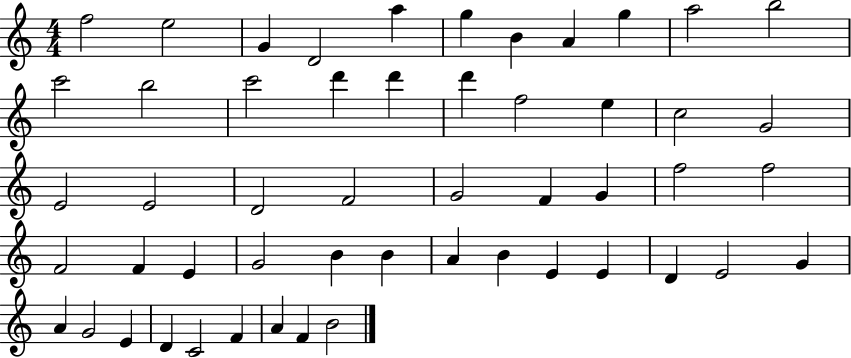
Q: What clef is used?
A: treble